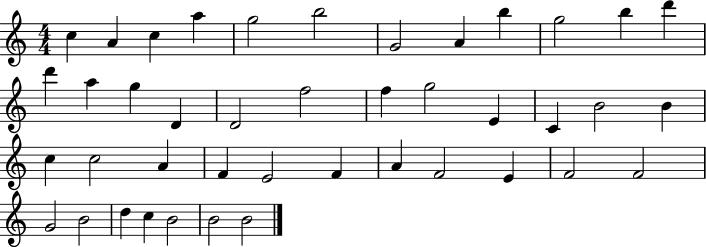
{
  \clef treble
  \numericTimeSignature
  \time 4/4
  \key c \major
  c''4 a'4 c''4 a''4 | g''2 b''2 | g'2 a'4 b''4 | g''2 b''4 d'''4 | \break d'''4 a''4 g''4 d'4 | d'2 f''2 | f''4 g''2 e'4 | c'4 b'2 b'4 | \break c''4 c''2 a'4 | f'4 e'2 f'4 | a'4 f'2 e'4 | f'2 f'2 | \break g'2 b'2 | d''4 c''4 b'2 | b'2 b'2 | \bar "|."
}